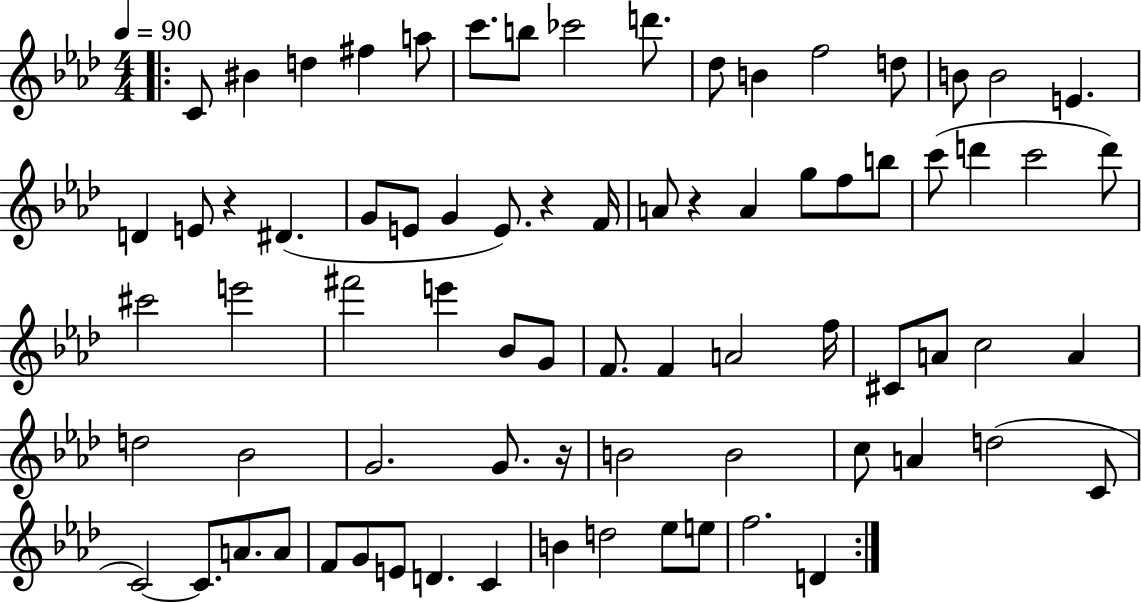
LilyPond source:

{
  \clef treble
  \numericTimeSignature
  \time 4/4
  \key aes \major
  \tempo 4 = 90
  \repeat volta 2 { \bar ".|:" c'8 bis'4 d''4 fis''4 a''8 | c'''8. b''8 ces'''2 d'''8. | des''8 b'4 f''2 d''8 | b'8 b'2 e'4. | \break d'4 e'8 r4 dis'4.( | g'8 e'8 g'4 e'8.) r4 f'16 | a'8 r4 a'4 g''8 f''8 b''8 | c'''8( d'''4 c'''2 d'''8) | \break cis'''2 e'''2 | fis'''2 e'''4 bes'8 g'8 | f'8. f'4 a'2 f''16 | cis'8 a'8 c''2 a'4 | \break d''2 bes'2 | g'2. g'8. r16 | b'2 b'2 | c''8 a'4 d''2( c'8 | \break c'2~) c'8. a'8. a'8 | f'8 g'8 e'8 d'4. c'4 | b'4 d''2 ees''8 e''8 | f''2. d'4 | \break }
}